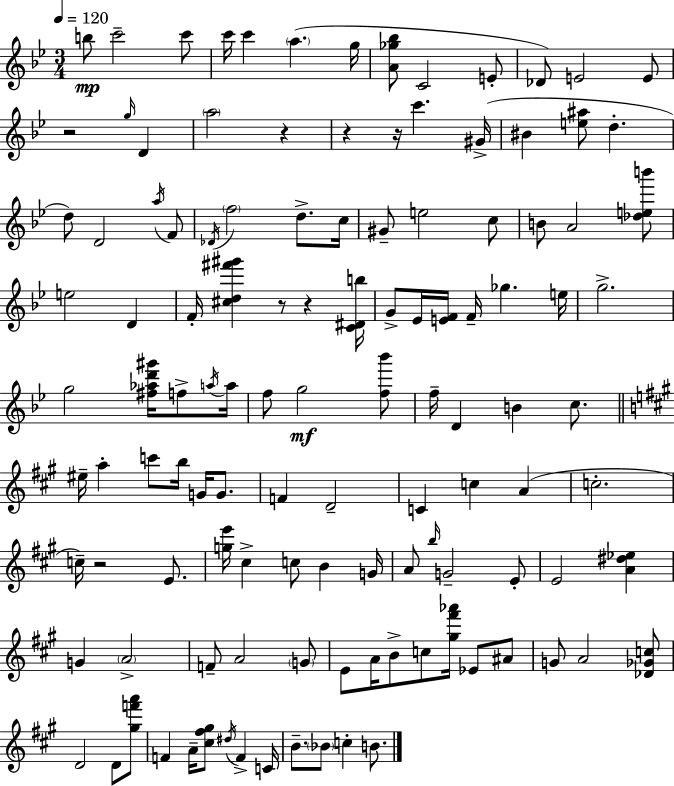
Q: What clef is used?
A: treble